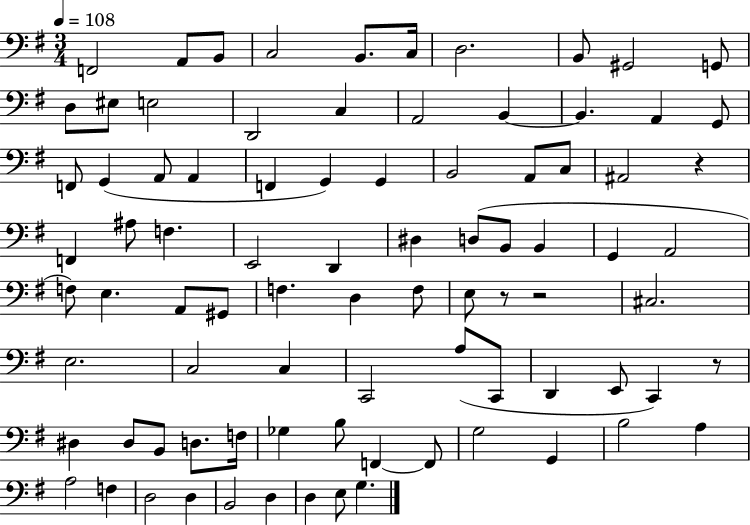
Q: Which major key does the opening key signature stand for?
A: G major